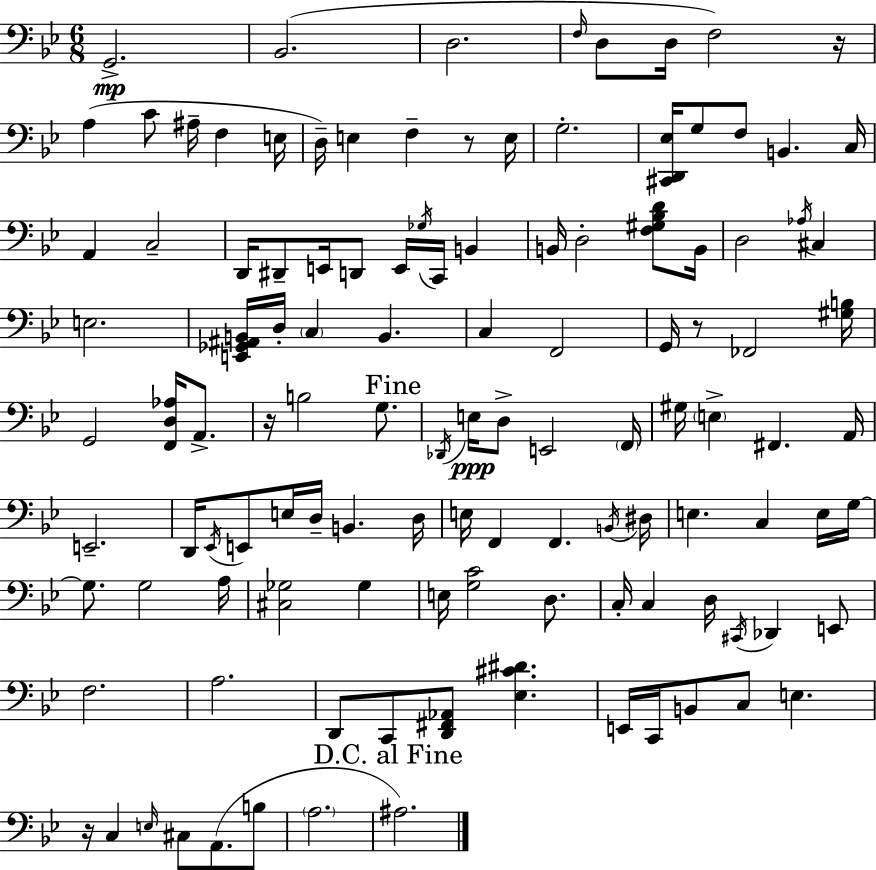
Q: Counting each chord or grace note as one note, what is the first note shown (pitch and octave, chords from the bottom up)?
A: G2